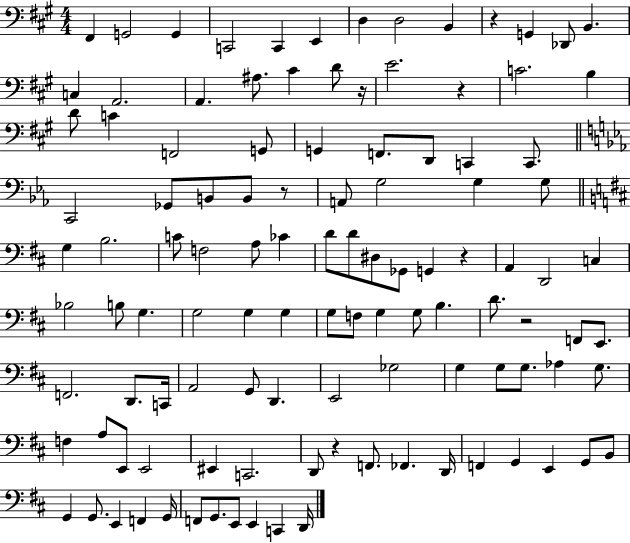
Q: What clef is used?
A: bass